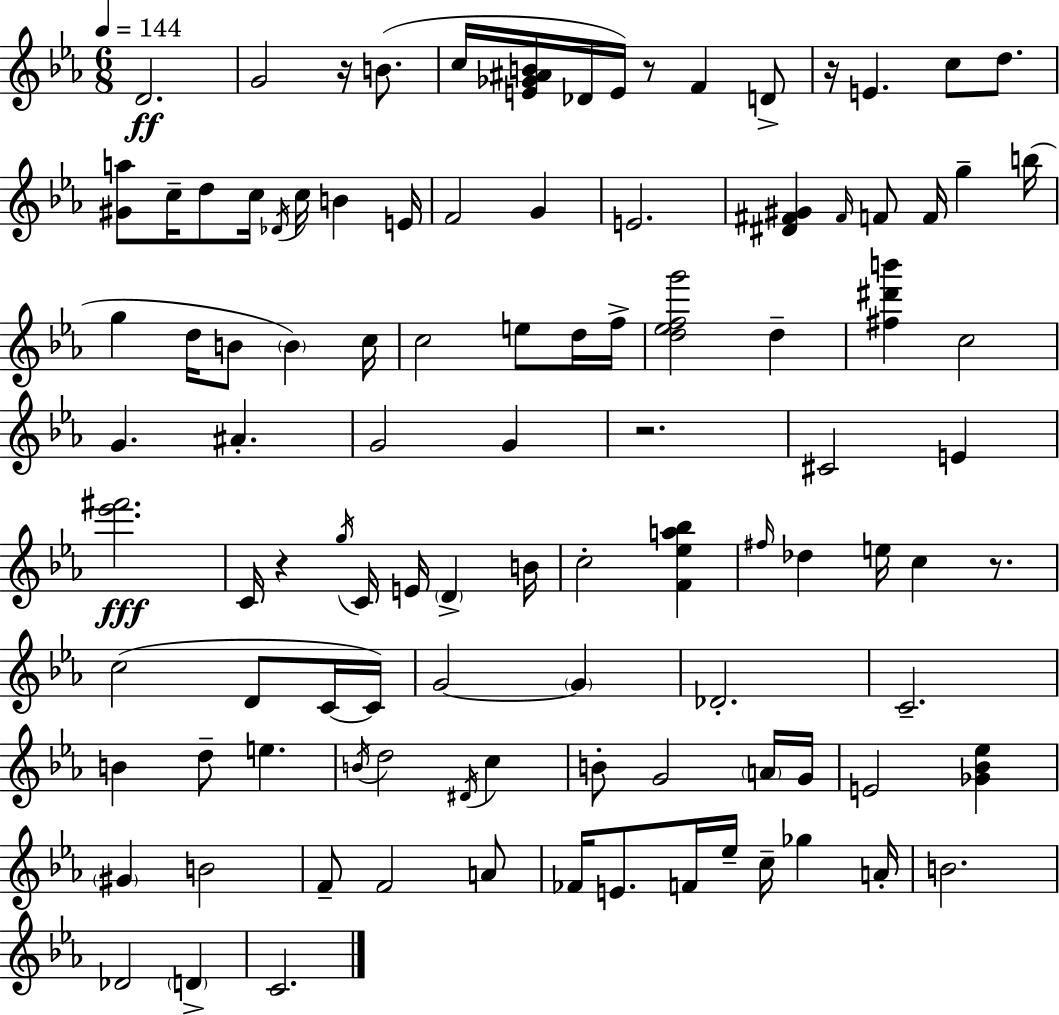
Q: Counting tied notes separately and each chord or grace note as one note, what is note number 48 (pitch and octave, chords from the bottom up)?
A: E4